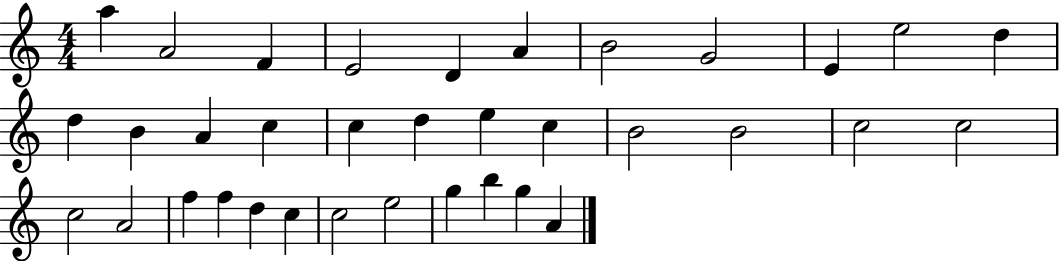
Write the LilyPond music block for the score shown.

{
  \clef treble
  \numericTimeSignature
  \time 4/4
  \key c \major
  a''4 a'2 f'4 | e'2 d'4 a'4 | b'2 g'2 | e'4 e''2 d''4 | \break d''4 b'4 a'4 c''4 | c''4 d''4 e''4 c''4 | b'2 b'2 | c''2 c''2 | \break c''2 a'2 | f''4 f''4 d''4 c''4 | c''2 e''2 | g''4 b''4 g''4 a'4 | \break \bar "|."
}